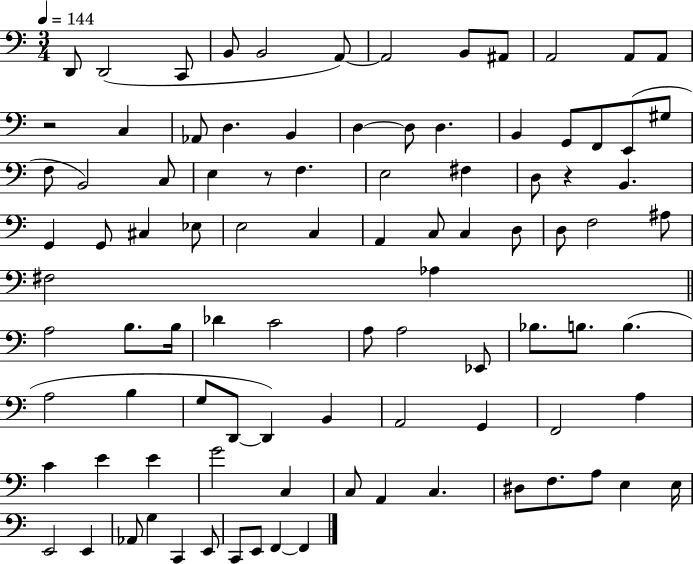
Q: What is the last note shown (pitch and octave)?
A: F2